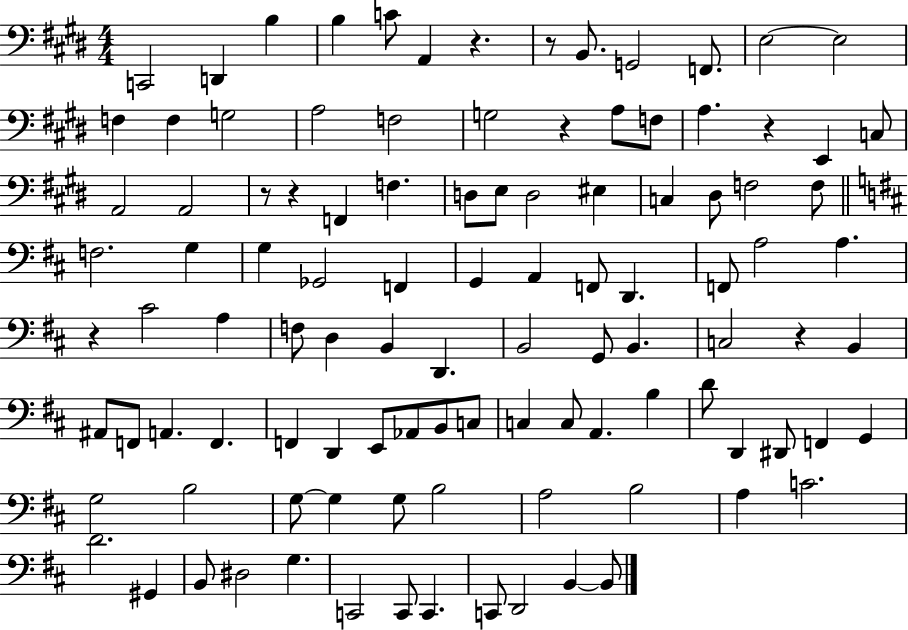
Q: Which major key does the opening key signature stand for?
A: E major